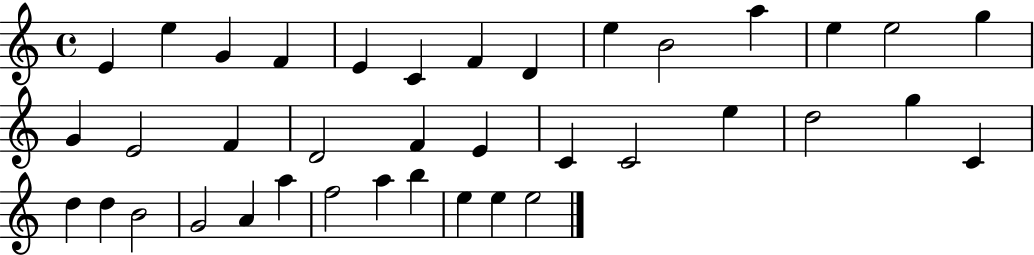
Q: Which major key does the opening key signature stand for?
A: C major